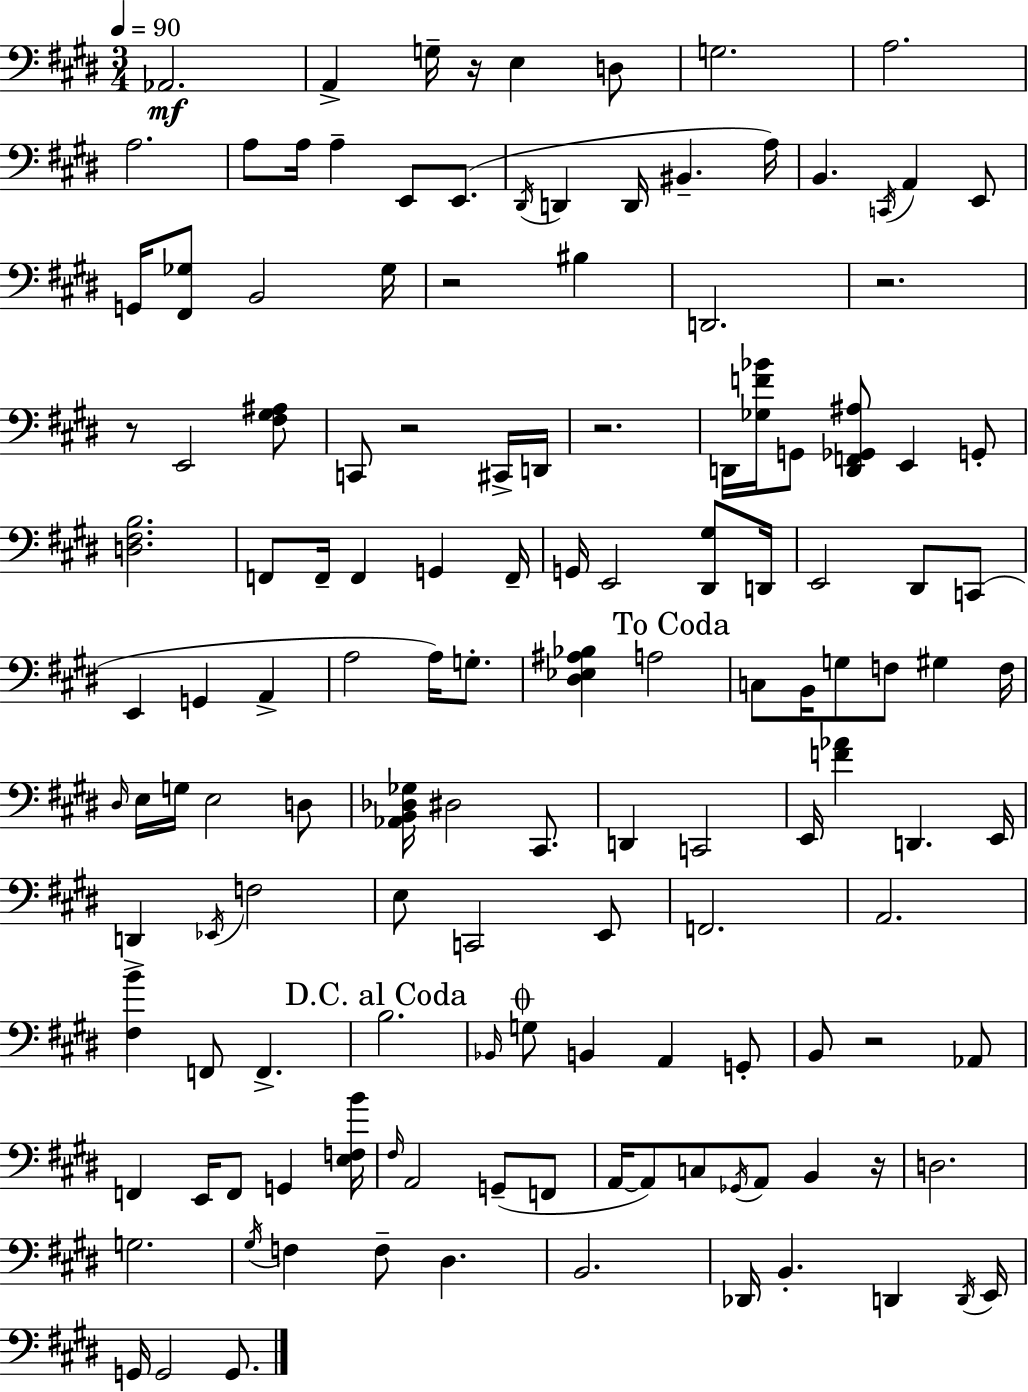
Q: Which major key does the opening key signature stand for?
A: E major